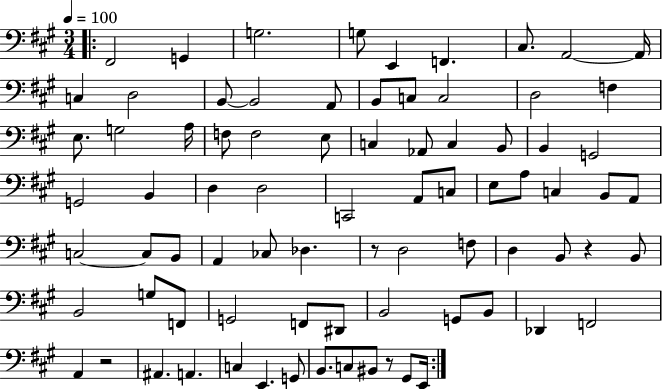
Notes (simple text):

F#2/h G2/q G3/h. G3/e E2/q F2/q. C#3/e. A2/h A2/s C3/q D3/h B2/e B2/h A2/e B2/e C3/e C3/h D3/h F3/q E3/e. G3/h A3/s F3/e F3/h E3/e C3/q Ab2/e C3/q B2/e B2/q G2/h G2/h B2/q D3/q D3/h C2/h A2/e C3/e E3/e A3/e C3/q B2/e A2/e C3/h C3/e B2/e A2/q Cb3/e Db3/q. R/e D3/h F3/e D3/q B2/e R/q B2/e B2/h G3/e F2/e G2/h F2/e D#2/e B2/h G2/e B2/e Db2/q F2/h A2/q R/h A#2/q. A2/q. C3/q E2/q. G2/e B2/e. C3/e B#2/e R/e G#2/e E2/s